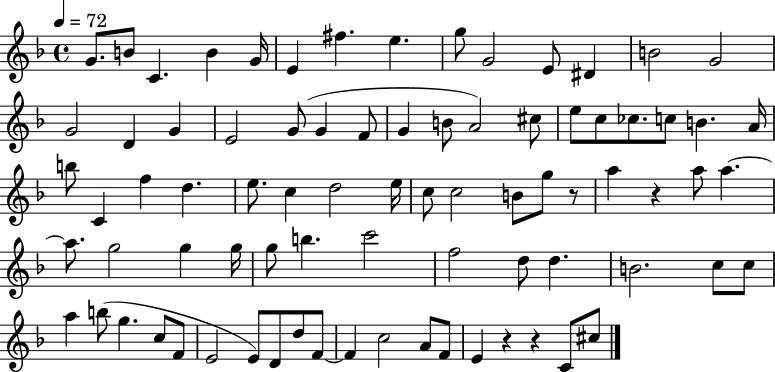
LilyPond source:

{
  \clef treble
  \time 4/4
  \defaultTimeSignature
  \key f \major
  \tempo 4 = 72
  g'8. b'8 c'4. b'4 g'16 | e'4 fis''4. e''4. | g''8 g'2 e'8 dis'4 | b'2 g'2 | \break g'2 d'4 g'4 | e'2 g'8( g'4 f'8 | g'4 b'8 a'2) cis''8 | e''8 c''8 ces''8. c''8 b'4. a'16 | \break b''8 c'4 f''4 d''4. | e''8. c''4 d''2 e''16 | c''8 c''2 b'8 g''8 r8 | a''4 r4 a''8 a''4.~ | \break a''8. g''2 g''4 g''16 | g''8 b''4. c'''2 | f''2 d''8 d''4. | b'2. c''8 c''8 | \break a''4 b''8( g''4. c''8 f'8 | e'2 e'8) d'8 d''8 f'8~ | f'4 c''2 a'8 f'8 | e'4 r4 r4 c'8 cis''8 | \break \bar "|."
}